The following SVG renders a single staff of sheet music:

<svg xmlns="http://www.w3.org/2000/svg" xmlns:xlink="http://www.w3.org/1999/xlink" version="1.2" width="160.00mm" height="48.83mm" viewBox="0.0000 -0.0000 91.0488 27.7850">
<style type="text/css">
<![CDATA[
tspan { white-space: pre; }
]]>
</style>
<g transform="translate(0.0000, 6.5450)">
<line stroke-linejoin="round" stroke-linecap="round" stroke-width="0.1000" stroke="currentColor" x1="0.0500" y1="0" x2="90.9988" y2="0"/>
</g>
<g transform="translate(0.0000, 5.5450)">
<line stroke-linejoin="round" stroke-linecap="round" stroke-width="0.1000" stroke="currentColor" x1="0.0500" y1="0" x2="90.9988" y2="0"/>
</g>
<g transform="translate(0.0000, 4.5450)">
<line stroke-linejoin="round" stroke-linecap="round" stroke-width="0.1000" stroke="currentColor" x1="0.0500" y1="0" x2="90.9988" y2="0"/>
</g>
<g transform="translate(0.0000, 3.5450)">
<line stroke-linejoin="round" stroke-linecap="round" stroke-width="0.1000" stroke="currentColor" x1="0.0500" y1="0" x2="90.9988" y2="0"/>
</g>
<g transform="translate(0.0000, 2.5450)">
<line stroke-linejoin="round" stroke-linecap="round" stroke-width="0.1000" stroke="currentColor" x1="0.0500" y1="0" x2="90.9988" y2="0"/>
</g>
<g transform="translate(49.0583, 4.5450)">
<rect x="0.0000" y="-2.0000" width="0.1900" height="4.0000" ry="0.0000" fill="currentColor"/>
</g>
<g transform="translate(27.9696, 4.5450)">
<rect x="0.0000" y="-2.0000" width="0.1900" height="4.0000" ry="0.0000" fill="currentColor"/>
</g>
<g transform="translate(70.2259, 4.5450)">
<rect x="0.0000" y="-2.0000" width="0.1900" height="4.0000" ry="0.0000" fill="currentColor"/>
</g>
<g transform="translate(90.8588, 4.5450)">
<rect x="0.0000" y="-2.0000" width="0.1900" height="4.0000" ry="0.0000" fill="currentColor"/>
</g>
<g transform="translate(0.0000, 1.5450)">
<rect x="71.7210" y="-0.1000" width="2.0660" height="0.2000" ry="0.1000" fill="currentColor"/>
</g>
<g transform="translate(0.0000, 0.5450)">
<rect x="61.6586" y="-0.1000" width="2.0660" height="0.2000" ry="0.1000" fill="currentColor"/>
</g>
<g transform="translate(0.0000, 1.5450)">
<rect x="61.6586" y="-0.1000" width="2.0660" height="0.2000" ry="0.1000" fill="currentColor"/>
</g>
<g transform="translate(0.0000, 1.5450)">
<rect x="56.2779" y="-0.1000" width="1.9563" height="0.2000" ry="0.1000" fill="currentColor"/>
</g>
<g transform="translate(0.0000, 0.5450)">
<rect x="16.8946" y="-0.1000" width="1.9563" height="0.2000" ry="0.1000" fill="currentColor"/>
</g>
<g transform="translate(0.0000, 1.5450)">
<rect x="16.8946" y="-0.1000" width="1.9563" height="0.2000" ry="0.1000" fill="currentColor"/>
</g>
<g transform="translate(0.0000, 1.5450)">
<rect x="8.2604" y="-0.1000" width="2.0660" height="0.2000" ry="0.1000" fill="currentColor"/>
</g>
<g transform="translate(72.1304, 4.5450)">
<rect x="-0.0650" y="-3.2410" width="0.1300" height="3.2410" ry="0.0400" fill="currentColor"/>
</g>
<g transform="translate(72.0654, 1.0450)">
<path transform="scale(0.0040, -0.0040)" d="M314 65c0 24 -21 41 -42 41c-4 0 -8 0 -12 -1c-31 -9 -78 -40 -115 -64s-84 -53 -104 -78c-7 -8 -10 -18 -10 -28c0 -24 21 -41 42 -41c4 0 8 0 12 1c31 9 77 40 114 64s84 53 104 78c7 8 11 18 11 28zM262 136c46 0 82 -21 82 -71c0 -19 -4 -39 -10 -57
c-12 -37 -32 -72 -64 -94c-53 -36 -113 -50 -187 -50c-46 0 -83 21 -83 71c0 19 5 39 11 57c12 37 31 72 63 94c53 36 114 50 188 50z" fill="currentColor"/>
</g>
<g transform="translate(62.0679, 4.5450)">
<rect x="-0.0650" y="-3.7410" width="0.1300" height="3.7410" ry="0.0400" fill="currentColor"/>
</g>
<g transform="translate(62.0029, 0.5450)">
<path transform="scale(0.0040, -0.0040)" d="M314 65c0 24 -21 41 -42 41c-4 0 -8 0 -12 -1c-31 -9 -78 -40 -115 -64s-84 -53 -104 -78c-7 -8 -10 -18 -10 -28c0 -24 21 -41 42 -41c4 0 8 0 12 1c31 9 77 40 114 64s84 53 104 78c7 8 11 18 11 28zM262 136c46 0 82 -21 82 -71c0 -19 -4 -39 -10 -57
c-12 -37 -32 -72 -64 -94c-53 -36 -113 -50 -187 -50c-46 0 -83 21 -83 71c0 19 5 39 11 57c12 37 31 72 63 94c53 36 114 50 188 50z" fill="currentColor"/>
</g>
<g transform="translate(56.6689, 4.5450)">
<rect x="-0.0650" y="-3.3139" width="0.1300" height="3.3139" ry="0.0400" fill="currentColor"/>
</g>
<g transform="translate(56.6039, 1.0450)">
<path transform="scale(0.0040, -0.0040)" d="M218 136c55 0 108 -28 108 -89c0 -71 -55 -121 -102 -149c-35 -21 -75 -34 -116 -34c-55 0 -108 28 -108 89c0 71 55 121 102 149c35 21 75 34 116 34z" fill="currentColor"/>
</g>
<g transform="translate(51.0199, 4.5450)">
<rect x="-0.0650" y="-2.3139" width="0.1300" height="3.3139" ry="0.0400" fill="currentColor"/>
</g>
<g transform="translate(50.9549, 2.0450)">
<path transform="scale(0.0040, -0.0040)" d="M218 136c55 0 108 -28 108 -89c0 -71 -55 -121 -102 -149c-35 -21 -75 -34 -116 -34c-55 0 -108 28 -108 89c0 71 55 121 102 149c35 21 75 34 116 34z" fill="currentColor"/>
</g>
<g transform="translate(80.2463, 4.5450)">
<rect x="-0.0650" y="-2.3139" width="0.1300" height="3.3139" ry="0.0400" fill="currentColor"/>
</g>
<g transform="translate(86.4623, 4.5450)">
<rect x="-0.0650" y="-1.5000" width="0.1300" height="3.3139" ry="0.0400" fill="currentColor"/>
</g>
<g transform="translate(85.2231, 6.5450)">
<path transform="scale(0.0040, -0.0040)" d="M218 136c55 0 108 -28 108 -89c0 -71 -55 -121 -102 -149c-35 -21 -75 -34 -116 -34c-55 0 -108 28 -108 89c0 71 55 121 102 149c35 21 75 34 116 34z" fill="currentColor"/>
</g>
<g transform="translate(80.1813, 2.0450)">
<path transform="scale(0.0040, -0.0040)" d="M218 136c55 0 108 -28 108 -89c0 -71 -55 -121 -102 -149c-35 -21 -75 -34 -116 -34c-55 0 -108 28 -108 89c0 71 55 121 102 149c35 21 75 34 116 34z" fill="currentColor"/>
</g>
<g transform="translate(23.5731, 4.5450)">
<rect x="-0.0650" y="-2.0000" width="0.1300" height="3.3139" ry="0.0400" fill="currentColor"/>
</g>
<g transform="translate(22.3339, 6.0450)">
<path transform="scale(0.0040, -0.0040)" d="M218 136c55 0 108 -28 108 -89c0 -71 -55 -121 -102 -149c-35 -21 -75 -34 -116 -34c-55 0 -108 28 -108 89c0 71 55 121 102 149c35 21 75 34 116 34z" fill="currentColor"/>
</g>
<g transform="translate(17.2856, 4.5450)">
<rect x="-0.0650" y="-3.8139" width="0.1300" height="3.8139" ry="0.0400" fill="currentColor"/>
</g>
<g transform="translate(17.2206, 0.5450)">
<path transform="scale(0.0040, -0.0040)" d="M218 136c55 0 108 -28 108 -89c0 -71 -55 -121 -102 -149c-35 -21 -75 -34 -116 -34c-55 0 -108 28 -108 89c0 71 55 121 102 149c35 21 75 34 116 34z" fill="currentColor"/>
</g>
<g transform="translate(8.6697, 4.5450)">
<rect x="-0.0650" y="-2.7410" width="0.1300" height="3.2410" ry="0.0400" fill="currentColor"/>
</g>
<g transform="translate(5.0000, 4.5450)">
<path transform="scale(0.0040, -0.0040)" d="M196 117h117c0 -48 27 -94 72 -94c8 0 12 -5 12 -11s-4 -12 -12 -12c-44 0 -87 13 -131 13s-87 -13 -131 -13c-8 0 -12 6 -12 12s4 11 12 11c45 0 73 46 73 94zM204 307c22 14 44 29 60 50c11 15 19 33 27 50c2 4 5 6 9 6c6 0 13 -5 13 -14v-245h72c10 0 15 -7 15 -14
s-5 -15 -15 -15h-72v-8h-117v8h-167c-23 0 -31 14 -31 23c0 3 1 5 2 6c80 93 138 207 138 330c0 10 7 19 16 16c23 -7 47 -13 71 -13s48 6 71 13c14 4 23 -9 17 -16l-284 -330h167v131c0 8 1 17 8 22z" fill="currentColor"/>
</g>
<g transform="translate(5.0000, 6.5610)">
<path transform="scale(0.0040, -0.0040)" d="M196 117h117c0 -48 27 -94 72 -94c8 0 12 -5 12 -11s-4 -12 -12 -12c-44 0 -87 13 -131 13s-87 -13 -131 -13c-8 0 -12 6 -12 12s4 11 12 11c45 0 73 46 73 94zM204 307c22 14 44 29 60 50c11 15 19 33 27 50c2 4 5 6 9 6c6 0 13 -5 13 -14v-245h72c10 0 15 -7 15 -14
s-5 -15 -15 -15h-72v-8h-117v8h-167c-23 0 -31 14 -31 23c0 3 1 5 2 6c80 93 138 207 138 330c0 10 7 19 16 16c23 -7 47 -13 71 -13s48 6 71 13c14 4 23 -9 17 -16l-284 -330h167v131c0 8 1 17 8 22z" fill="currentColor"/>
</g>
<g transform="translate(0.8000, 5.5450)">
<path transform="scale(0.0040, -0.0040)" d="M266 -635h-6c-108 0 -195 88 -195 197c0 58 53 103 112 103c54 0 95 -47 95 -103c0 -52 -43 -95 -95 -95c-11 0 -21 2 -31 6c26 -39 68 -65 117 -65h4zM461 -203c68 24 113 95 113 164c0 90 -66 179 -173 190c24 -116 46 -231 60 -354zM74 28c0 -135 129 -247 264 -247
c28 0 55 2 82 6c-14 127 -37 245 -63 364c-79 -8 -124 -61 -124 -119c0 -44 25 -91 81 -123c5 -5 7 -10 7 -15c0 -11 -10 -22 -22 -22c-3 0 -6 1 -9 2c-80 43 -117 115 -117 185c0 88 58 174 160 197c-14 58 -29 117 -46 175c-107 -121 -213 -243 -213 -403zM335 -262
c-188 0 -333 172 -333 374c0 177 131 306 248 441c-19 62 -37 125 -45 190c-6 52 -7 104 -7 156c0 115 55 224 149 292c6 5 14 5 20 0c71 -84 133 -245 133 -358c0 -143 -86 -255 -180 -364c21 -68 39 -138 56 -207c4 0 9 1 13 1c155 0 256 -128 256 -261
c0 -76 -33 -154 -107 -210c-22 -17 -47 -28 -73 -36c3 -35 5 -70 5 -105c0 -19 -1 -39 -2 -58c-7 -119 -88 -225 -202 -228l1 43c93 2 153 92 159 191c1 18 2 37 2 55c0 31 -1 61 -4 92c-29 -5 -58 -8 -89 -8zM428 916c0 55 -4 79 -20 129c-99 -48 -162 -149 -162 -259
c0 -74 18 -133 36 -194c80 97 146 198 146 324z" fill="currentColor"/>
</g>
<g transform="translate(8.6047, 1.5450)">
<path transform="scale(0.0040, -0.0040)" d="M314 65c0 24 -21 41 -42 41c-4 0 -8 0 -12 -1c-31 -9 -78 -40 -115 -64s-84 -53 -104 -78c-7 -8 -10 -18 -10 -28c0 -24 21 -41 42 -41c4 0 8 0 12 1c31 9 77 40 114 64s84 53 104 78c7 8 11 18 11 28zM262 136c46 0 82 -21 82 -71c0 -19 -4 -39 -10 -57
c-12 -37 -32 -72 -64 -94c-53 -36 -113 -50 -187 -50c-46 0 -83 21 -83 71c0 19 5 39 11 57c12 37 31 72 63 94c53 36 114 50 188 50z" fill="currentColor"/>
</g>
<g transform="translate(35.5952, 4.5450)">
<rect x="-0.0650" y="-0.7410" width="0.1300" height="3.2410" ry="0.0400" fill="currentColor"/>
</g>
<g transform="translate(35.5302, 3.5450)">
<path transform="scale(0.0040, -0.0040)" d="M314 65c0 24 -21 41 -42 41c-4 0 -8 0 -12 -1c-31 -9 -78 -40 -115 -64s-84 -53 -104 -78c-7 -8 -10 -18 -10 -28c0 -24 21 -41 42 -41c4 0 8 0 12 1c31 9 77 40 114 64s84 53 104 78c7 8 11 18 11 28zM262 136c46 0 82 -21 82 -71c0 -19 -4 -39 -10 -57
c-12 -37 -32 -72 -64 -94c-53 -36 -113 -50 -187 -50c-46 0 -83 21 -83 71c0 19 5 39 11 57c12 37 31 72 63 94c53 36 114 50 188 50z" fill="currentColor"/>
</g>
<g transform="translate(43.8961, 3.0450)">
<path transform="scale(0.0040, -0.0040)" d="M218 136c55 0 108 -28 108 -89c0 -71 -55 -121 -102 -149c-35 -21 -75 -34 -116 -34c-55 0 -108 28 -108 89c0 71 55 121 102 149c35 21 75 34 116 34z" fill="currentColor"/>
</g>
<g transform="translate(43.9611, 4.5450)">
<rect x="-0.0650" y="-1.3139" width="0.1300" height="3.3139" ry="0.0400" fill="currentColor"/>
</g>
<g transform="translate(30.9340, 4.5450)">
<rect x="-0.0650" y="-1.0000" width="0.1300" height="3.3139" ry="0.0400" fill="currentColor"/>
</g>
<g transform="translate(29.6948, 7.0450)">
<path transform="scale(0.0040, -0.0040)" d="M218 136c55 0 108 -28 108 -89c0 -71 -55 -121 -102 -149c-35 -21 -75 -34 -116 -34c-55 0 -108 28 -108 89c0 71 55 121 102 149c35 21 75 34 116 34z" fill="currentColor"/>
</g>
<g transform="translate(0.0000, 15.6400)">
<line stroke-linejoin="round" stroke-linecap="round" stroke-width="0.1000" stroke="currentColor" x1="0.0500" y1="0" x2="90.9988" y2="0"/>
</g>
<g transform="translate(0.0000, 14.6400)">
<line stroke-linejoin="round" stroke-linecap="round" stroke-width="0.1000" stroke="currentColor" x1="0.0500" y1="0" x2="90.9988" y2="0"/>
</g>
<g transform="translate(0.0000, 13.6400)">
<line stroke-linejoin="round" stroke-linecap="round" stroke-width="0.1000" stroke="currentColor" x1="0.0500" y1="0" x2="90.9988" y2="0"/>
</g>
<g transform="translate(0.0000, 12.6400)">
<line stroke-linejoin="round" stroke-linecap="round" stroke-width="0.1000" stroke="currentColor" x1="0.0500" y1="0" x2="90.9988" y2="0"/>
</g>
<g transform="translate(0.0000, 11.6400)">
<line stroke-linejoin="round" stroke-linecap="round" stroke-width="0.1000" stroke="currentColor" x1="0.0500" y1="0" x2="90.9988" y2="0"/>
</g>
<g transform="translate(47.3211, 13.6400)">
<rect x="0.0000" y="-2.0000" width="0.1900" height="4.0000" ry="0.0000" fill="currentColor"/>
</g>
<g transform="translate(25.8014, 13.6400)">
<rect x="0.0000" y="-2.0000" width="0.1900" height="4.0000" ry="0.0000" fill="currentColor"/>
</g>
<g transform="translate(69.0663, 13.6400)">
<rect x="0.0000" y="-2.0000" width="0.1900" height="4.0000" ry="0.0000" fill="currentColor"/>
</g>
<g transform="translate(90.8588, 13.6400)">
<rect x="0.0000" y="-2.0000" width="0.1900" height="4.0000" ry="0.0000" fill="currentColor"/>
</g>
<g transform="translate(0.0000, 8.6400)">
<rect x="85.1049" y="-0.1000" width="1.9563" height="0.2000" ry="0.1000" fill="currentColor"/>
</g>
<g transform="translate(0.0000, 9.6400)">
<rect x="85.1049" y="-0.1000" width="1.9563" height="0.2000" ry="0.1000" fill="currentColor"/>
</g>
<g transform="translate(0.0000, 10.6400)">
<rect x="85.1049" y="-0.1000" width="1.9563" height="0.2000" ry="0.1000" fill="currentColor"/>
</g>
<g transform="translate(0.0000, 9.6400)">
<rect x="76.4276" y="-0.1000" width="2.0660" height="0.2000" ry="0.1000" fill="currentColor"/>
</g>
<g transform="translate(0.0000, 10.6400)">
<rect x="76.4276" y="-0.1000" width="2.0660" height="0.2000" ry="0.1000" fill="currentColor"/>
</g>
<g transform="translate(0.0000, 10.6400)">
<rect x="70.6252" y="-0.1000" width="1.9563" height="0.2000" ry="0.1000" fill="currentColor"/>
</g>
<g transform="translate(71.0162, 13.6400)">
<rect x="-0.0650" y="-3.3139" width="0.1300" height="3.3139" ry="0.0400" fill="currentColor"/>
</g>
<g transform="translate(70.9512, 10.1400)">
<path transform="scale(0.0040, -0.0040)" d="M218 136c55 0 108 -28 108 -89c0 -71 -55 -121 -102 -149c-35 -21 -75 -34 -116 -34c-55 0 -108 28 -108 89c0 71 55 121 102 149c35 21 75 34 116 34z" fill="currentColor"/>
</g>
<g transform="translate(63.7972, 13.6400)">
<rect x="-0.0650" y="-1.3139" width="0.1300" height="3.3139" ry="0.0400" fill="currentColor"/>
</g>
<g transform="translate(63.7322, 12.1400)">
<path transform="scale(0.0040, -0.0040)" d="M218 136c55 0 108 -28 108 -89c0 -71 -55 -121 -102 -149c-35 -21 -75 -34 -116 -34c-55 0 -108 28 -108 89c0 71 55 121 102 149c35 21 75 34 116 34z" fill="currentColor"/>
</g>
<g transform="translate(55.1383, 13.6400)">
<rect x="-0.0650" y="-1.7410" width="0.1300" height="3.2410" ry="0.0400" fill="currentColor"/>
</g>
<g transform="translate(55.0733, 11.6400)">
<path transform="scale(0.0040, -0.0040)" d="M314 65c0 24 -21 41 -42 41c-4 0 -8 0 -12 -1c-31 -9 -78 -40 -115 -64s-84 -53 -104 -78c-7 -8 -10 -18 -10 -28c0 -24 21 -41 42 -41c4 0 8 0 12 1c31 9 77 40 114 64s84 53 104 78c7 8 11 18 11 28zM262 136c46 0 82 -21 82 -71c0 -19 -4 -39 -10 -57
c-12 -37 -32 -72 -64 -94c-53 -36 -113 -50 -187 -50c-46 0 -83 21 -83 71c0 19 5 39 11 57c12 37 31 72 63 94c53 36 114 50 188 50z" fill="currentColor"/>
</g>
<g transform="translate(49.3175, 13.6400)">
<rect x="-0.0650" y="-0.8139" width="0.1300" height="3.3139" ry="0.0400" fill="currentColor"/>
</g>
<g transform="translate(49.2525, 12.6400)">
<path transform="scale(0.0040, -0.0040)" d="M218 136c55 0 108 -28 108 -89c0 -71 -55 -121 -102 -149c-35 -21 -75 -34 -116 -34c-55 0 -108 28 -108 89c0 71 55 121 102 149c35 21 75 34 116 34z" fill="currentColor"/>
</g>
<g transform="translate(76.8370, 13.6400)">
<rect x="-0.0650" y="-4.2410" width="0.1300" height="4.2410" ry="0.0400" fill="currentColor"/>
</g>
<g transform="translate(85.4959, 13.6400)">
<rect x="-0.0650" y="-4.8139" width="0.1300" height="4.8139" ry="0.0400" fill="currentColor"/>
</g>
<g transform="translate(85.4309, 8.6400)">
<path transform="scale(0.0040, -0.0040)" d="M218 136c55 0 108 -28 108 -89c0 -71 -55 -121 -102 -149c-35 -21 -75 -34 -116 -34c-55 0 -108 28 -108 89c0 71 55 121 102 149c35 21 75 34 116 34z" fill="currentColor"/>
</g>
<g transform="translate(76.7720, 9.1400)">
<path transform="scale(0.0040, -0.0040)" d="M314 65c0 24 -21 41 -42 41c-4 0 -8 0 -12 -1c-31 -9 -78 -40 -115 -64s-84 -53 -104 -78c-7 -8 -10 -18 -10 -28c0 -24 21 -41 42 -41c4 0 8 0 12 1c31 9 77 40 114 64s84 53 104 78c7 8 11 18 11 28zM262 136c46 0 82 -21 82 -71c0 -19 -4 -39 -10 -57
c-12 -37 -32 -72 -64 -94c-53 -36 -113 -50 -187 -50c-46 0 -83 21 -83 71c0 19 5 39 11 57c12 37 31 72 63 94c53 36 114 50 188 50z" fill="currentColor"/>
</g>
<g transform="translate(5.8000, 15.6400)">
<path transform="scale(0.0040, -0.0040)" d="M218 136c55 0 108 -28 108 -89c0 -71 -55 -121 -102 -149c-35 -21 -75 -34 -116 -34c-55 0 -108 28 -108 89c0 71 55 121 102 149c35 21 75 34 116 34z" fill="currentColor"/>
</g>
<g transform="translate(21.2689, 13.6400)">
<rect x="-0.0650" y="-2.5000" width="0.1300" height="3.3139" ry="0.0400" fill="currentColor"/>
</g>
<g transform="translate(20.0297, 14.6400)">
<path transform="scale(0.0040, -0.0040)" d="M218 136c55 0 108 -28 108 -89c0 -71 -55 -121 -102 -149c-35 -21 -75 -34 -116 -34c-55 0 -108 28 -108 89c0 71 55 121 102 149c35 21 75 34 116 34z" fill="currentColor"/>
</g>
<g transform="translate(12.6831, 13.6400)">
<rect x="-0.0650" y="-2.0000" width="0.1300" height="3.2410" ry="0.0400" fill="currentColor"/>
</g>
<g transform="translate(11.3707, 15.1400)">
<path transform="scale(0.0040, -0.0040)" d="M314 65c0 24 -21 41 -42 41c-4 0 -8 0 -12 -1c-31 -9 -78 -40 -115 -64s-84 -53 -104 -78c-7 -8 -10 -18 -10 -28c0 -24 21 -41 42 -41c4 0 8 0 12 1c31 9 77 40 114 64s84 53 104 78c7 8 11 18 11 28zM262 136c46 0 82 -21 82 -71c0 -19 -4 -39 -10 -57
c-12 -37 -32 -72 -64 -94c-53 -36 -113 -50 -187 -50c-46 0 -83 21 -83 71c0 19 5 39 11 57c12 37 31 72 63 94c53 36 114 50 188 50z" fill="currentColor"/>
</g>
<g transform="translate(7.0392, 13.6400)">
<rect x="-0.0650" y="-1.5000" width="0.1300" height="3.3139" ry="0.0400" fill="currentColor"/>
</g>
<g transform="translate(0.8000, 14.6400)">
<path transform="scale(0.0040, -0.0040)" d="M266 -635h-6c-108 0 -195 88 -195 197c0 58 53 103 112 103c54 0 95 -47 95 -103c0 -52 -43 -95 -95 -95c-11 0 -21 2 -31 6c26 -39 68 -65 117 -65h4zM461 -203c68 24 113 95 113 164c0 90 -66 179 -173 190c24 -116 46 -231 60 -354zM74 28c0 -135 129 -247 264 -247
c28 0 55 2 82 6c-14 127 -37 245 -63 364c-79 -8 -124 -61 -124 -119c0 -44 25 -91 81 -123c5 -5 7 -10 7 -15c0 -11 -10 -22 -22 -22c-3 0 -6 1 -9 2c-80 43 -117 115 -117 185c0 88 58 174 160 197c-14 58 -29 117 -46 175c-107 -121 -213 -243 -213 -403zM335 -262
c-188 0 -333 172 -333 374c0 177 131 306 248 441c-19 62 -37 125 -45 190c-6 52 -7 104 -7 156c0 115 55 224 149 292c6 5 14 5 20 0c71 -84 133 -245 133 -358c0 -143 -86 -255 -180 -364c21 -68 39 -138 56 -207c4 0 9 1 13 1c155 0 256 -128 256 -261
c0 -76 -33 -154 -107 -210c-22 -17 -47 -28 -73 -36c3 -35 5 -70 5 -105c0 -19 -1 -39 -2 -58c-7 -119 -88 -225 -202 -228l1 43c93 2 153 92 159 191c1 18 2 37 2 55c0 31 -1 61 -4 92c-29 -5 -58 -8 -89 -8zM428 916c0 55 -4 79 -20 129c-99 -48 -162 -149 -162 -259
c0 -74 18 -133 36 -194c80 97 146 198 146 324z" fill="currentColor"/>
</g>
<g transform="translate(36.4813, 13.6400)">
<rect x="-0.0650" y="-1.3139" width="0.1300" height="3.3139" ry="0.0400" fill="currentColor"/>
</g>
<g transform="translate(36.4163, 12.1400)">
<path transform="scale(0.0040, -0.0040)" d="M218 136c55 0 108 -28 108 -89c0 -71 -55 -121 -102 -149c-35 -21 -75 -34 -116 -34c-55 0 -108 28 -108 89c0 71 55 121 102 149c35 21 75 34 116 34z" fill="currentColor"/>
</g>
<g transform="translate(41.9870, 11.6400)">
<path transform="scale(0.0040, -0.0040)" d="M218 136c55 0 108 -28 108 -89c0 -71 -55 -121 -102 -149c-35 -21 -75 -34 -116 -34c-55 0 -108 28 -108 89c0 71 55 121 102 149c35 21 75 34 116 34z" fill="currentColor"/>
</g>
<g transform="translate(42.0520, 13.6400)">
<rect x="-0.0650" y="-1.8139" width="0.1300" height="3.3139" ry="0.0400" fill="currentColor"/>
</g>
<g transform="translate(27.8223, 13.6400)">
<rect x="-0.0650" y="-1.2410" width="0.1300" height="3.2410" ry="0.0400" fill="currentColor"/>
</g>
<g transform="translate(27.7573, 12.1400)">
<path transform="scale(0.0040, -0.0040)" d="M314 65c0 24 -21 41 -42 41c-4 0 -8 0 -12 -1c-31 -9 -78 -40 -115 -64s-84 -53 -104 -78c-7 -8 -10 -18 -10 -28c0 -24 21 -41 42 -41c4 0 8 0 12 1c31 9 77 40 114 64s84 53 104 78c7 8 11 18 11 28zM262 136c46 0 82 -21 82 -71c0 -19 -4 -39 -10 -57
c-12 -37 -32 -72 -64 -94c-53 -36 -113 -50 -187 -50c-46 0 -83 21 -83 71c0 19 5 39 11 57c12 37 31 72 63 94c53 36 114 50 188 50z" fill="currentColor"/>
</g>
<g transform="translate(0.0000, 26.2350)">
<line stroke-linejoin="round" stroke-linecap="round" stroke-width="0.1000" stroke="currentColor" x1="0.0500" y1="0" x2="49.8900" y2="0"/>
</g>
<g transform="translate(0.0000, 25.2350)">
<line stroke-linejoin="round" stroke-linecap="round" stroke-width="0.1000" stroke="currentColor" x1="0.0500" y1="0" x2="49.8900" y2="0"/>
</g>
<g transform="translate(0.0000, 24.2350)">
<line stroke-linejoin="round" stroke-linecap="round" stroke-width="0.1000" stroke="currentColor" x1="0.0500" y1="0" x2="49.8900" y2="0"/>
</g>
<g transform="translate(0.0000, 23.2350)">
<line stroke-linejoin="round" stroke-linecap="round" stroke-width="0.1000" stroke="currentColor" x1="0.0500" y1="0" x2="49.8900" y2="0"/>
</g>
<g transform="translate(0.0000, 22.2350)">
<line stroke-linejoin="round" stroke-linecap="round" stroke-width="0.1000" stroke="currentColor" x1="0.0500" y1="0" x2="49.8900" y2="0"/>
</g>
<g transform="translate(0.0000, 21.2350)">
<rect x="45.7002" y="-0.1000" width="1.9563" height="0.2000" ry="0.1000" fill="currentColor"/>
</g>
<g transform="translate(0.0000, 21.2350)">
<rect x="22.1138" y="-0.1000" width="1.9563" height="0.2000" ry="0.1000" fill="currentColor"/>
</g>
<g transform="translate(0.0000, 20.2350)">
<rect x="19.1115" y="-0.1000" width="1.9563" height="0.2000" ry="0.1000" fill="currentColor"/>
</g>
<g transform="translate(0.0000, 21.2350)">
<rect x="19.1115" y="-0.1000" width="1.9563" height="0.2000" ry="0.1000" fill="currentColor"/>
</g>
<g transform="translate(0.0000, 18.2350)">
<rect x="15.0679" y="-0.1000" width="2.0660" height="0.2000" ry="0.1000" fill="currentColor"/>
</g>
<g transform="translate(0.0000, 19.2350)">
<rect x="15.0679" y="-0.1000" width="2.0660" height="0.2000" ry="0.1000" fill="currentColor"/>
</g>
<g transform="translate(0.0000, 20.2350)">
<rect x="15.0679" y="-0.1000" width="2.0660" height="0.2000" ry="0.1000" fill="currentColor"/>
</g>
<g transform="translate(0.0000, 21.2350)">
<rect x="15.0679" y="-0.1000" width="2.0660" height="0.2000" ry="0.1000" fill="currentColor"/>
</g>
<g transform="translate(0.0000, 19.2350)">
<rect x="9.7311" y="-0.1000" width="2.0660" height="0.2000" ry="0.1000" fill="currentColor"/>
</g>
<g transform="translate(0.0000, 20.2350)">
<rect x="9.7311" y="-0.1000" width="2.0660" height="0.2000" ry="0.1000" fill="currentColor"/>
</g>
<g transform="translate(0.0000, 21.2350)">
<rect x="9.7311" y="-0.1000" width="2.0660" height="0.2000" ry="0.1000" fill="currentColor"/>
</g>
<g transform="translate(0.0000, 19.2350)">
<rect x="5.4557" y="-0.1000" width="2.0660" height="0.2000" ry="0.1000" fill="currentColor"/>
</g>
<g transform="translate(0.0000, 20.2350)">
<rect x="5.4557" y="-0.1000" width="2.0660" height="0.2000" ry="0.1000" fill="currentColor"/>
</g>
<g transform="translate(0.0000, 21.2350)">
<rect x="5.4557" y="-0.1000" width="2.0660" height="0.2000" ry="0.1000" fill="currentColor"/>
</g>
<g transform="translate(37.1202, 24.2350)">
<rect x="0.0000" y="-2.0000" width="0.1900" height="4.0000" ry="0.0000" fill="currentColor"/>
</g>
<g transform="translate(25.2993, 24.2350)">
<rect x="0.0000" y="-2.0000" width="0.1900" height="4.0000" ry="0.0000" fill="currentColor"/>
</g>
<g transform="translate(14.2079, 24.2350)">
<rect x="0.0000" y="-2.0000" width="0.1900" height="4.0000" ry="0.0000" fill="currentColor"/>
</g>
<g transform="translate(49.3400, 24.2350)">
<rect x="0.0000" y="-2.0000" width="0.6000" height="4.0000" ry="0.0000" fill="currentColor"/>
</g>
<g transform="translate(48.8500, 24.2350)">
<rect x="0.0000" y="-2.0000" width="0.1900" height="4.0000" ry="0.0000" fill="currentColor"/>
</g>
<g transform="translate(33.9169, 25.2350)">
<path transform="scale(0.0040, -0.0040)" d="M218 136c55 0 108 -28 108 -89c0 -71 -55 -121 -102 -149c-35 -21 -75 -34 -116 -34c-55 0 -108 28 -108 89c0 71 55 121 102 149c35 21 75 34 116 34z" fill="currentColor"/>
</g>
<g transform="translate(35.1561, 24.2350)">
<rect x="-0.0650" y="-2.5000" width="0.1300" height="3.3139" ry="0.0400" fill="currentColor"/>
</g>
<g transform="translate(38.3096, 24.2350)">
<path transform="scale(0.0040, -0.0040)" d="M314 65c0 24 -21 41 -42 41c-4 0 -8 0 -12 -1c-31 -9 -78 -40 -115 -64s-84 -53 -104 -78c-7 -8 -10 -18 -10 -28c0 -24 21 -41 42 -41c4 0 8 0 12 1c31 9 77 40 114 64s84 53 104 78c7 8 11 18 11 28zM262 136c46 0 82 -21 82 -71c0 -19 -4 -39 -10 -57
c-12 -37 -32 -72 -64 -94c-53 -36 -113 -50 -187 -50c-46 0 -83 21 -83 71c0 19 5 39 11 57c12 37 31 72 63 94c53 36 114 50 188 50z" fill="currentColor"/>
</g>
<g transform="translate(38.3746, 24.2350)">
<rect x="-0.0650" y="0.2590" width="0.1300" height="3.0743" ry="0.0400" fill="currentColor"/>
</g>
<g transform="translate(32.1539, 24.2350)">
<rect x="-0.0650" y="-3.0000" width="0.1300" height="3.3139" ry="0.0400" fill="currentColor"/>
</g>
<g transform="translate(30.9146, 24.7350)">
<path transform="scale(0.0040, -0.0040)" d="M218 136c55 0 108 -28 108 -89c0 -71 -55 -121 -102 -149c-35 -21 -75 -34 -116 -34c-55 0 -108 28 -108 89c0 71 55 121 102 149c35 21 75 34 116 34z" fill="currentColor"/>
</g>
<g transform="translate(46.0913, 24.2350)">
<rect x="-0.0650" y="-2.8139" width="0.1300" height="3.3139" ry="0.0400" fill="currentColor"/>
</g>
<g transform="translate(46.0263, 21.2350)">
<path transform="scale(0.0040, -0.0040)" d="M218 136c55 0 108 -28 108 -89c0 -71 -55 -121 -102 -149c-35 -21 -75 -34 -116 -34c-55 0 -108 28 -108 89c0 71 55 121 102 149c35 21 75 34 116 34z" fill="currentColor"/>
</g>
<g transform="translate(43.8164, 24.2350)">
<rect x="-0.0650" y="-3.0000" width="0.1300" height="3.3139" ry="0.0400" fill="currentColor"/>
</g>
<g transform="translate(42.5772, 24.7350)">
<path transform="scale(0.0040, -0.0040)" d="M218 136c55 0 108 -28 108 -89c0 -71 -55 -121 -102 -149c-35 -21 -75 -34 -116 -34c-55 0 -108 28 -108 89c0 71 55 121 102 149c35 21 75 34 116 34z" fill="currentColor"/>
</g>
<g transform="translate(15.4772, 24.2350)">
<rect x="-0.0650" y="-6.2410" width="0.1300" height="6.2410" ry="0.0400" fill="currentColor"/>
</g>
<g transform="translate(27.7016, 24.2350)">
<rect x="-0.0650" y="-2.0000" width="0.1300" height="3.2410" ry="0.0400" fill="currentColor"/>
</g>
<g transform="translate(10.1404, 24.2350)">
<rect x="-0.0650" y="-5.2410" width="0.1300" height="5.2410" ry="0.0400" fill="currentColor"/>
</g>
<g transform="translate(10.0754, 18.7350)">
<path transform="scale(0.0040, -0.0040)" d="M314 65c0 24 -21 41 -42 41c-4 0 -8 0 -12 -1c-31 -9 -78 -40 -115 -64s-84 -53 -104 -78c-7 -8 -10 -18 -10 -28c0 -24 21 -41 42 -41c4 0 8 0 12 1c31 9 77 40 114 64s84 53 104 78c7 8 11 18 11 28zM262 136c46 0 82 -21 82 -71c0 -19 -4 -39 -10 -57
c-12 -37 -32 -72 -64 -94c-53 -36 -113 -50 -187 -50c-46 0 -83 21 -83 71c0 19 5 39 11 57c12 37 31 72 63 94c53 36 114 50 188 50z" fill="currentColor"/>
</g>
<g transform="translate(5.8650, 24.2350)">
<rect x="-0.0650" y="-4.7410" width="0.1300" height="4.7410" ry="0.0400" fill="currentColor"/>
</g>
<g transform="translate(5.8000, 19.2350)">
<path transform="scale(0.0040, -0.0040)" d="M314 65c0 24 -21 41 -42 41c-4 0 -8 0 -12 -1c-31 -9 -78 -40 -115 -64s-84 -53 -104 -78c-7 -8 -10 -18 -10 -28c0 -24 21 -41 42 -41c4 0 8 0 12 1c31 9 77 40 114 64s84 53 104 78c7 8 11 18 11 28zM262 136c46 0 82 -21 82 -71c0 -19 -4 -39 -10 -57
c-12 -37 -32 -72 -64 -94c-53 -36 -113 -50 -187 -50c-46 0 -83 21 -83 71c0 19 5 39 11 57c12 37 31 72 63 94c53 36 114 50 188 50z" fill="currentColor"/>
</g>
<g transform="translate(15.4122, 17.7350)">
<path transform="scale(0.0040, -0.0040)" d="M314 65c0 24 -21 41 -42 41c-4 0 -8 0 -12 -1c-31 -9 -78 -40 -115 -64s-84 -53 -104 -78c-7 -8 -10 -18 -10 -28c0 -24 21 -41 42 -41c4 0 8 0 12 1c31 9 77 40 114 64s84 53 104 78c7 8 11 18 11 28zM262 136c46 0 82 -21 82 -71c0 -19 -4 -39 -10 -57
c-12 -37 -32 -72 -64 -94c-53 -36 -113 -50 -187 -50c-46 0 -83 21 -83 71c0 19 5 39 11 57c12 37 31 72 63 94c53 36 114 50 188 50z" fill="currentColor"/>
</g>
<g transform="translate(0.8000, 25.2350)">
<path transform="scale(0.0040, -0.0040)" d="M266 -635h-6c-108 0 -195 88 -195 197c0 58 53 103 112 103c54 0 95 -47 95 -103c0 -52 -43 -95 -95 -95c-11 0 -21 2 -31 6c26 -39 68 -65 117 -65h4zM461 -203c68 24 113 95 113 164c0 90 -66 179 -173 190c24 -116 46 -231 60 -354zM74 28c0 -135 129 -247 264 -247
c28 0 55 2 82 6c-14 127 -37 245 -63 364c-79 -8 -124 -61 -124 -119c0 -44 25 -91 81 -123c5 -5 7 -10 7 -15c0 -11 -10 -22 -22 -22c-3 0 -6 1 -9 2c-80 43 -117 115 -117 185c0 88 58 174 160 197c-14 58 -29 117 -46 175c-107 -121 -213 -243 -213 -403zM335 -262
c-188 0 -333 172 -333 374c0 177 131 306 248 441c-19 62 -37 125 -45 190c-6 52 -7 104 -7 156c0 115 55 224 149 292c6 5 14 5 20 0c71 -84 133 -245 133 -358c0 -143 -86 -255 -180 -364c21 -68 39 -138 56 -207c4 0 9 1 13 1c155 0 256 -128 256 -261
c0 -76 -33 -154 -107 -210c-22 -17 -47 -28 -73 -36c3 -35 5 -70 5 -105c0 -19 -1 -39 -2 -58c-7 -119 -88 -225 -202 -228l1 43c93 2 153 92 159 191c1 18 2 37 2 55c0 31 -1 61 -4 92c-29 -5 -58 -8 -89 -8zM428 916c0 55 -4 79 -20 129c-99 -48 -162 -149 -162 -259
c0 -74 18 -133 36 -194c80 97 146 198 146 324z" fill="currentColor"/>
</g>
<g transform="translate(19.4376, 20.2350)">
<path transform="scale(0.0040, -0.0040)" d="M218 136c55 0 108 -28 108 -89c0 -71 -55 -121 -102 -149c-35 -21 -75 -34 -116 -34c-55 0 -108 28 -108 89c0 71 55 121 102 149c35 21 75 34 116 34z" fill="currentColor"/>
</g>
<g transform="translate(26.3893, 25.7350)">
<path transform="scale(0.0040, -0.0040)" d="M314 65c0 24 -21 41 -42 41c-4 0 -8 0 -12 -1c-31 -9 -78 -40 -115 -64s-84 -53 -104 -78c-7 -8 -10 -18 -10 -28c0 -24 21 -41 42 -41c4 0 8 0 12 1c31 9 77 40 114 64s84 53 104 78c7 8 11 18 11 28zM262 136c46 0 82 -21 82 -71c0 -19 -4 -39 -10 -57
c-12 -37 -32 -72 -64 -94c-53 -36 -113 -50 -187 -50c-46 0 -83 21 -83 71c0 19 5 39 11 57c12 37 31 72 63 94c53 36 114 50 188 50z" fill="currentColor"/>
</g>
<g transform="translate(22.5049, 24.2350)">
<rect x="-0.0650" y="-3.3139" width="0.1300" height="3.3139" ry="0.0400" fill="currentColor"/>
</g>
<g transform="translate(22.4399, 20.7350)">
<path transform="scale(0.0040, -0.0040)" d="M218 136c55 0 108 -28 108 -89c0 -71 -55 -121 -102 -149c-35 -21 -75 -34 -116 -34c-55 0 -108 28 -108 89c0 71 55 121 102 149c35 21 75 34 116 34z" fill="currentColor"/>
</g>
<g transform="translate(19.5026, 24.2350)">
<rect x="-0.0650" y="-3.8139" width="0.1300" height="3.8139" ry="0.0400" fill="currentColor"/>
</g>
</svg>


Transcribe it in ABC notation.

X:1
T:
M:4/4
L:1/8
K:C
a4 c'2 F2 | D2 d4 e2 | g2 b2 c'4 | b4 g2 E2 |
E2 F4 G2 | e4 e2 f2 | d2 f4 e2 | b2 d'4 e'2 |
e'4 f'4 | a'4 c'2 b2 | F4 A2 G2 | B4 A2 a2 |]